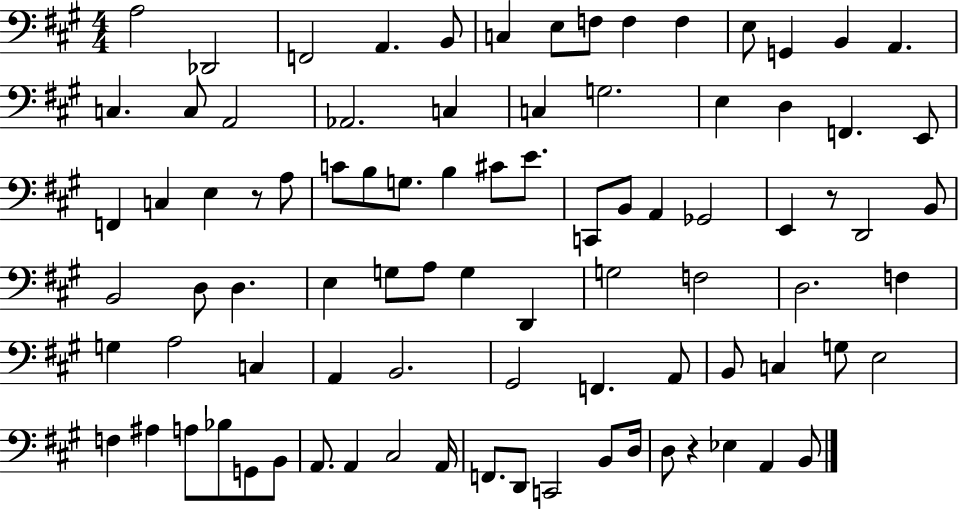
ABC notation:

X:1
T:
M:4/4
L:1/8
K:A clef=bass
A,4 _D,,4 | =F,,4 A,,3 B,, | =C,2 E, =F, =F,2 =F,2 | E, =G,,2 B,,2 A,,3 |
=C,3 =C, A,,4 | _A,,6 =C,2 | =C,2 =G,6 | E,2 D,2 =F,,3 E,, |
=F,,2 =C,2 E,2 z A, | =C B, =G,3/2 B,2 ^C E3/2 | =C,, B,, A,,2 _G,,4 | E,,2 z D,,4 B,, |
B,,4 D, D,3 | E,2 =G, A, =G,2 D,,2 | =G,4 =F,4 | D,6 =F,2 |
=G,2 A,4 =C,2 | A,,2 B,,6 | G,,4 =F,,3 A,, | B,, =C,2 =G, E,4 |
=F,2 ^A,2 =A, _B, =G,, =B,, | A,,3/2 A,,2 C,4 A,,/2 | =F,,3/2 D,, =C,,4 B,, D,/2 | D, z2 _E,2 A,,2 B,, |]